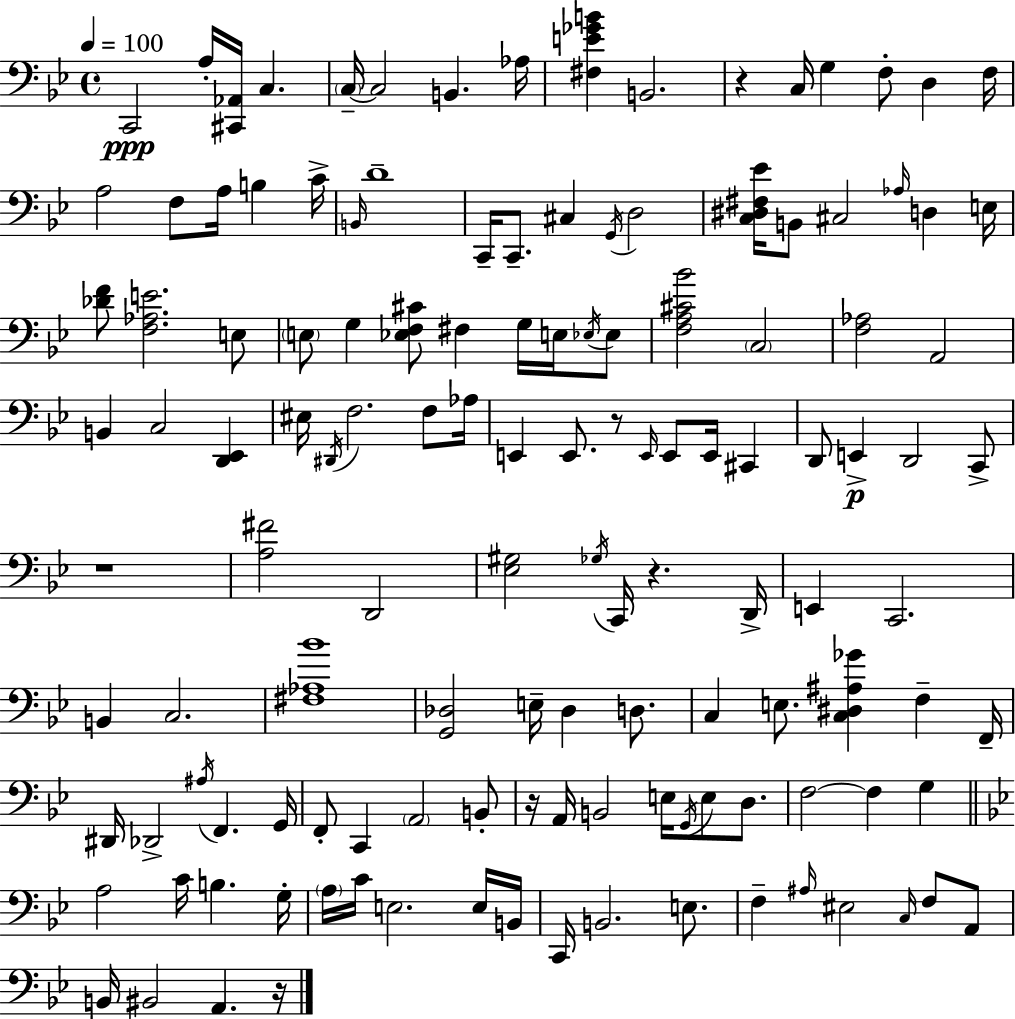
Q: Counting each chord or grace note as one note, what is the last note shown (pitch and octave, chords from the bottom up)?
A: A2